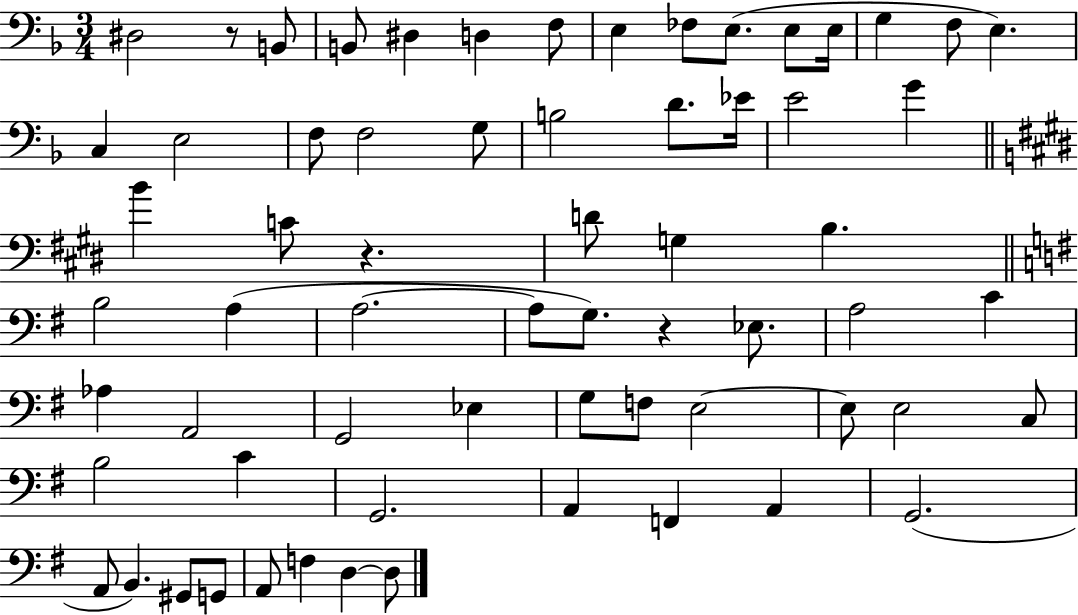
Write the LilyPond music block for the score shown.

{
  \clef bass
  \numericTimeSignature
  \time 3/4
  \key f \major
  dis2 r8 b,8 | b,8 dis4 d4 f8 | e4 fes8 e8.( e8 e16 | g4 f8 e4.) | \break c4 e2 | f8 f2 g8 | b2 d'8. ees'16 | e'2 g'4 | \break \bar "||" \break \key e \major b'4 c'8 r4. | d'8 g4 b4. | \bar "||" \break \key g \major b2 a4( | a2.~ | a8 g8.) r4 ees8. | a2 c'4 | \break aes4 a,2 | g,2 ees4 | g8 f8 e2~ | e8 e2 c8 | \break b2 c'4 | g,2. | a,4 f,4 a,4 | g,2.( | \break a,8 b,4.) gis,8 g,8 | a,8 f4 d4~ d8 | \bar "|."
}